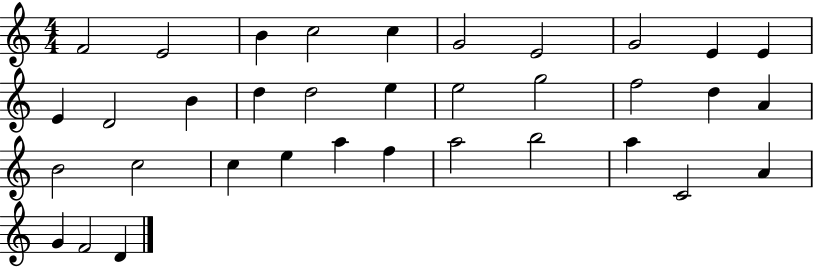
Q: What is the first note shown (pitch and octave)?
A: F4